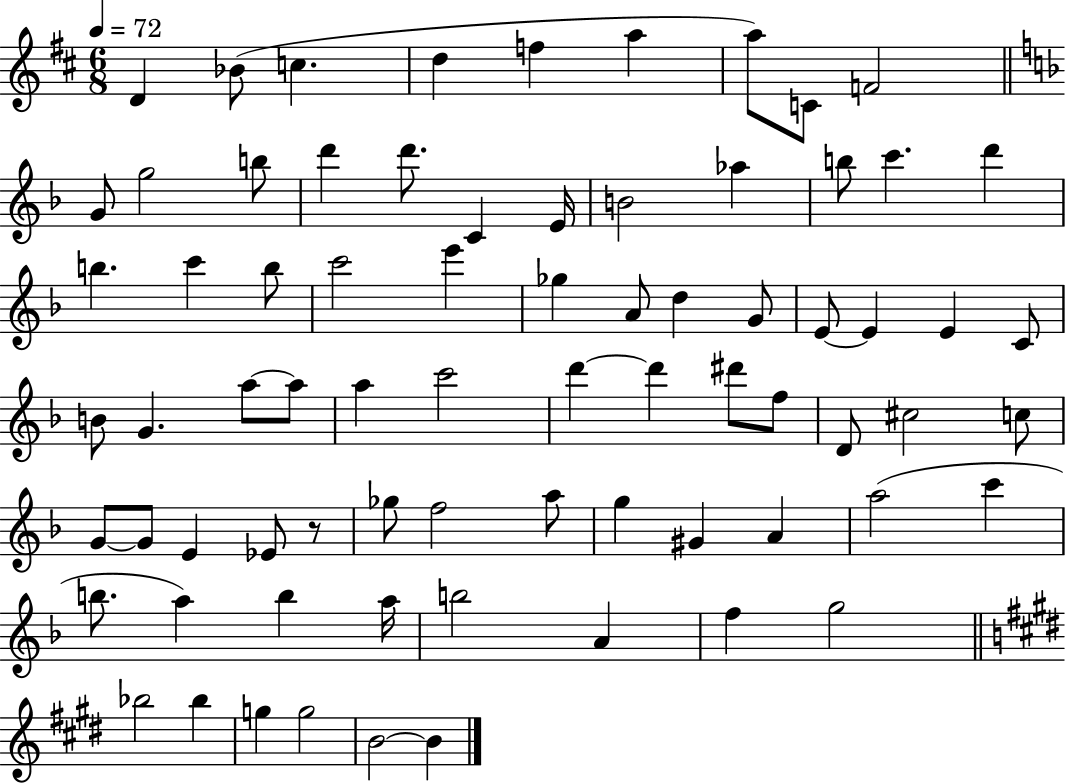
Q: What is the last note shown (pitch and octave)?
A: B4